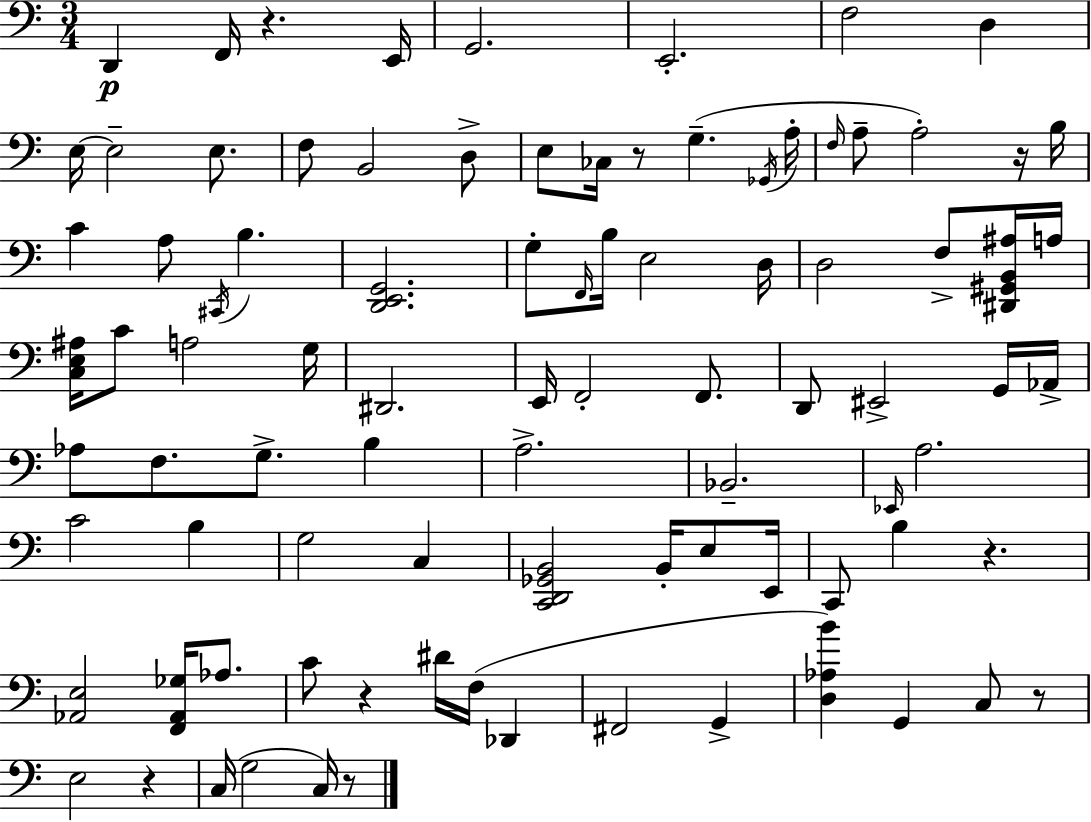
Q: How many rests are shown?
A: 8